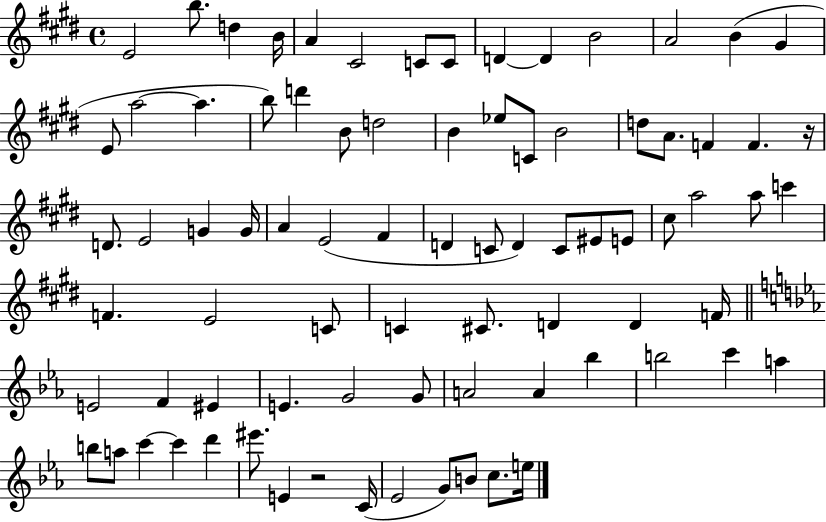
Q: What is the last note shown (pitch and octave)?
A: E5